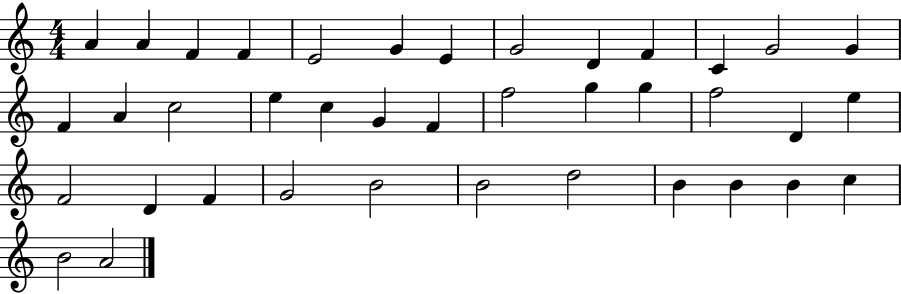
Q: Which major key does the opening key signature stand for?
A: C major